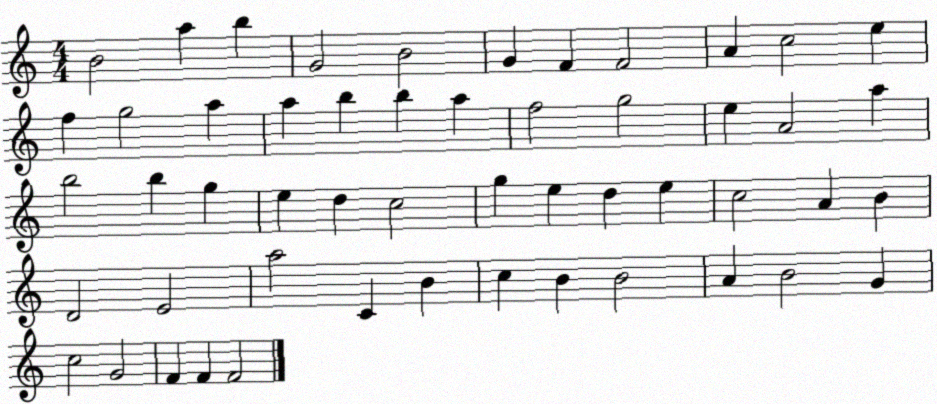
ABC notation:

X:1
T:
M:4/4
L:1/8
K:C
B4 a2 b2 | G4 B4 | G2 F2 F4 | A2 c4 e2 |
f2 g4 a2 | a2 b2 b2 a2 | f4 g4 | e2 A4 a2 |
b4 b2 g2 | e2 d2 c4 | g2 e2 d2 e2 | c4 A2 B2 |
D4 E4 | a4 C2 B2 | c2 B2 B4 | A2 B4 G2 |
c4 G4 | F2 F2 F4 |]